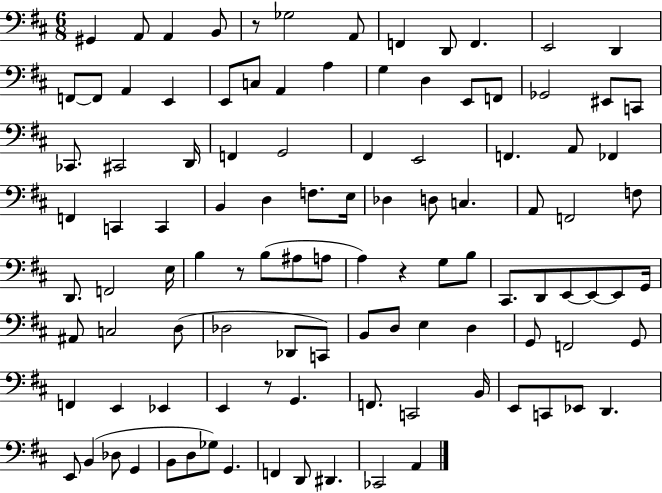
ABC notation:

X:1
T:
M:6/8
L:1/8
K:D clef=bass
^G,,2 A,, A,,2 B,, | z _G,4 A,, | =F,,2 D,, =F,,3 | E,,4 D,,2 |
=F,,- =F,, A,,2 E,,2 | E,, =C, A,,2 A,2 | G,2 D,2 E,, =F,, | _G,,4 ^E,, =C,, |
_C,,3/2 ^C,,4 D,,/2 | =F,,2 G,,4 | F,,2 E,,4 | =F,,3 A,, _F,,2 |
=F,,2 =C,,2 =C,,2 | B,,2 D,2 =F,3/2 E,/2 | _D,2 =D, =C,3 | A,, =F,,4 =F, |
D,,3/2 =F,,4 E,/2 | B,2 z (B, ^A, =A, | A,2) z2 G, B, | C,,3/2 D,, E,,- E,,- E,, G,,/2 |
^A,, =C,4 (D, | _D,4 _D,, =C,,) | B,, D, E,2 D,2 | G,, =F,,4 G,, |
=F,,2 E,,2 _E,,2 | E,,2 z G,,3 | =F,,3/2 =C,,4 B,,/2 | E,, =C,, _E,, D,,3 |
E,, (B,,2 _D, G,,2 | B,, D, _G,) =G,,3 | =F,,2 D,, ^D,,3 | _C,,4 A,,2 |]